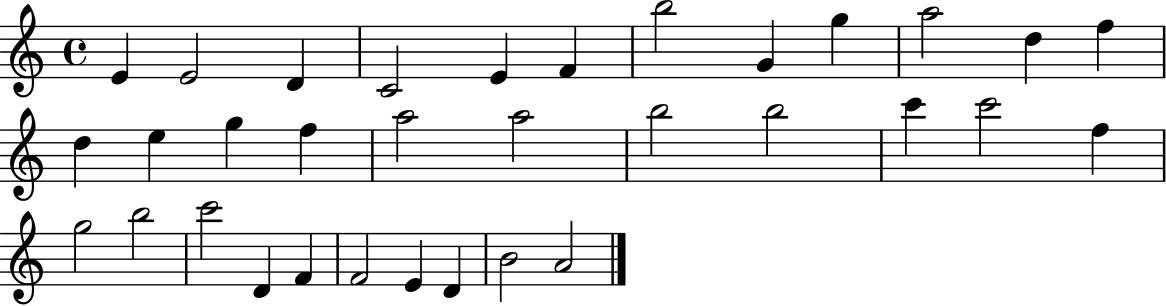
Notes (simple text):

E4/q E4/h D4/q C4/h E4/q F4/q B5/h G4/q G5/q A5/h D5/q F5/q D5/q E5/q G5/q F5/q A5/h A5/h B5/h B5/h C6/q C6/h F5/q G5/h B5/h C6/h D4/q F4/q F4/h E4/q D4/q B4/h A4/h